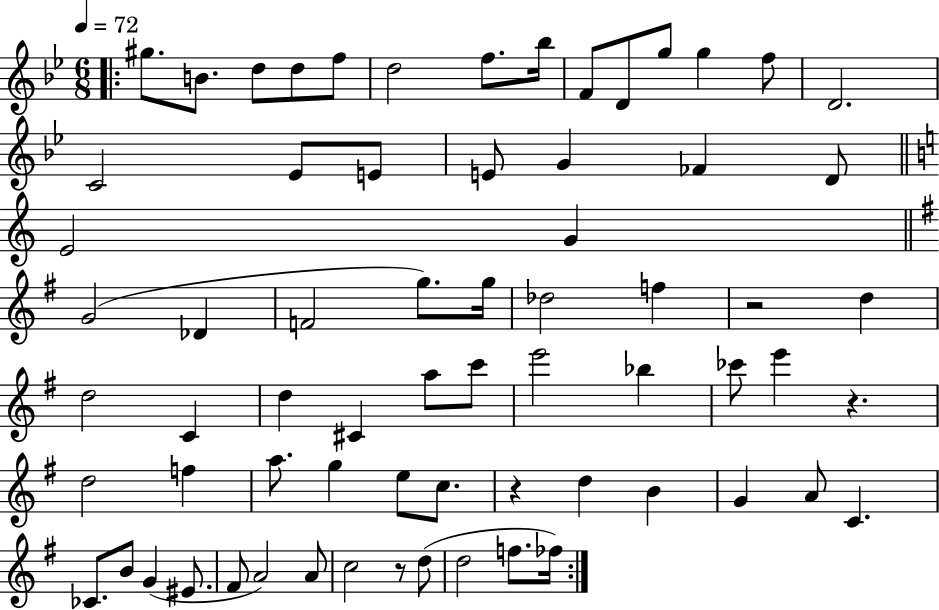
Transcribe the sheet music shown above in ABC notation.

X:1
T:
M:6/8
L:1/8
Q:1/4=72
K:Bb
|: ^g3/2 =B3/2 d d f | d4 f3/2 b/2 | F D g g2 f | D6 |
C4 E =E | =E G2 _F2 D ||
K:C
E4 G2 ||
K:Em
(G4 _D2 | =F4 g3/2) g/2 | _d4 =f2 | z4 d2 |
d4 C2 | d2 ^C2 a =c' | e'4 _b2 | _c' e'2 z3 |
d4 =f2 | a3/2 g2 e c3/2 | z2 d2 B2 | G2 A C3 |
_C3/2 B (G2 ^E3/2 | F A4) A | c4 z (d | d4 =f3/2 _f/2) :|